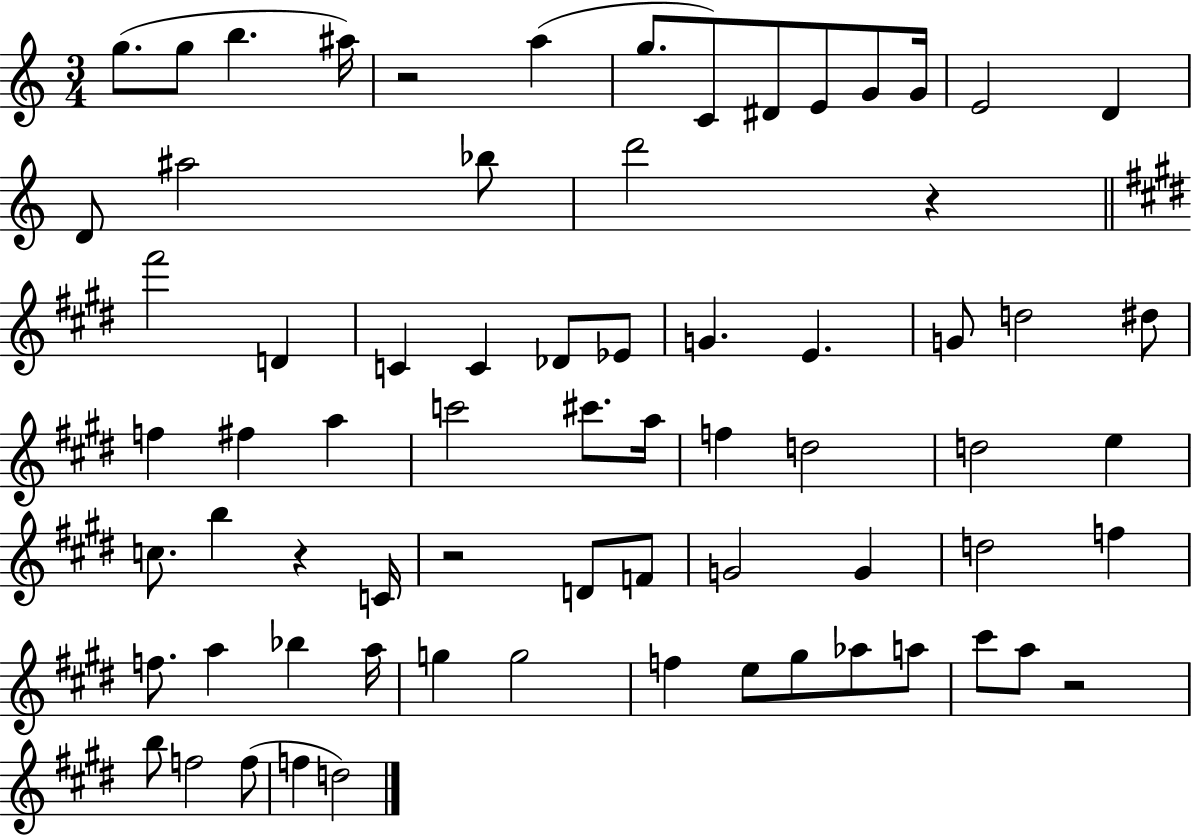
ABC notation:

X:1
T:
M:3/4
L:1/8
K:C
(g3/2 g b3 ^a/2) | z4 (a2 | g3/2 C) ^D E G G/2 | E4 D2 |
D ^a4 _b | d'4 z2 ||
K:E
f'4 =D2 | =C2 =C2 _D _E | =G3 E3 | =G =d4 ^d |
=f2 ^f2 a2 | =c'4 ^c'3/2 a/2 | =f2 =d4 | =d4 e2 |
=c3/2 b2 z2 =C/2 | z4 =D =F | =G4 =G2 | =d4 =f2 |
=f3/2 a2 _b2 a/2 | =g2 =g4 | =f2 e g _a =a | c' a z4 |
b =f4 (=f | =f2 =d4) |]